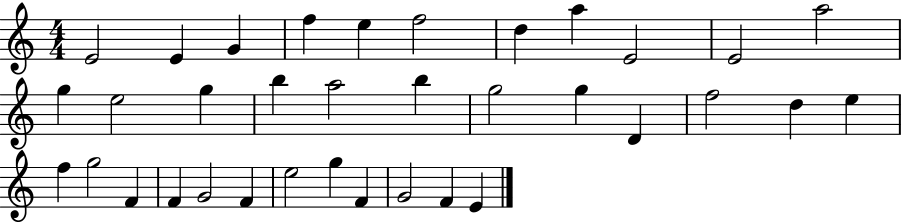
X:1
T:
M:4/4
L:1/8
K:C
E4 E2 G2 | f2 e2 f4 | d2 a2 E4 | E4 a4 |
g2 e4 g2 | b2 a4 b2 | g4 g2 D2 | f4 d2 e2 |
f2 g4 F2 | F2 G4 F2 | e4 g2 F2 | G4 F2 E2 |]